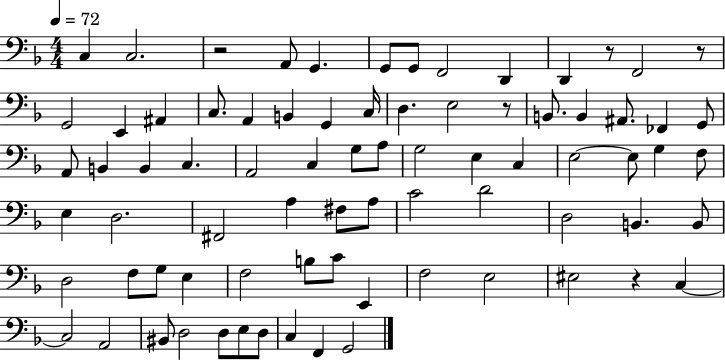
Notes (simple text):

C3/q C3/h. R/h A2/e G2/q. G2/e G2/e F2/h D2/q D2/q R/e F2/h R/e G2/h E2/q A#2/q C3/e. A2/q B2/q G2/q C3/s D3/q. E3/h R/e B2/e. B2/q A#2/e. Fb2/q G2/e A2/e B2/q B2/q C3/q. A2/h C3/q G3/e A3/e G3/h E3/q C3/q E3/h E3/e G3/q F3/e E3/q D3/h. F#2/h A3/q F#3/e A3/e C4/h D4/h D3/h B2/q. B2/e D3/h F3/e G3/e E3/q F3/h B3/e C4/e E2/q F3/h E3/h E#3/h R/q C3/q C3/h A2/h B#2/e D3/h D3/e E3/e D3/e C3/q F2/q G2/h